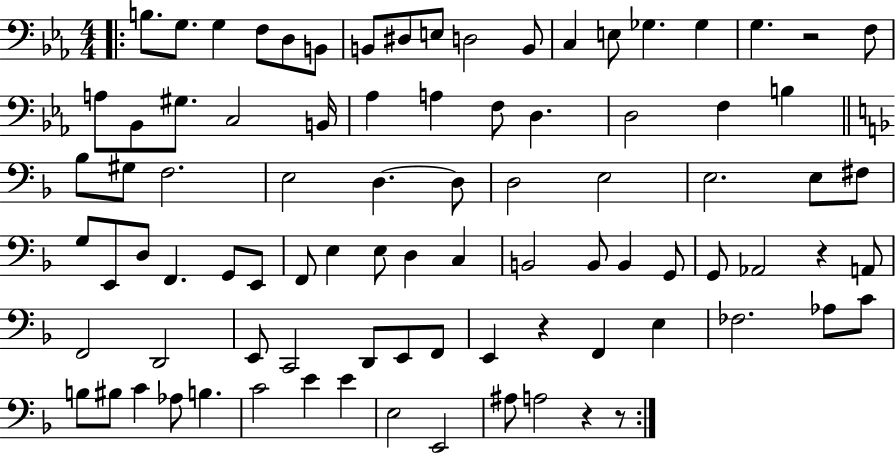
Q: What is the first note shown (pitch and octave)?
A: B3